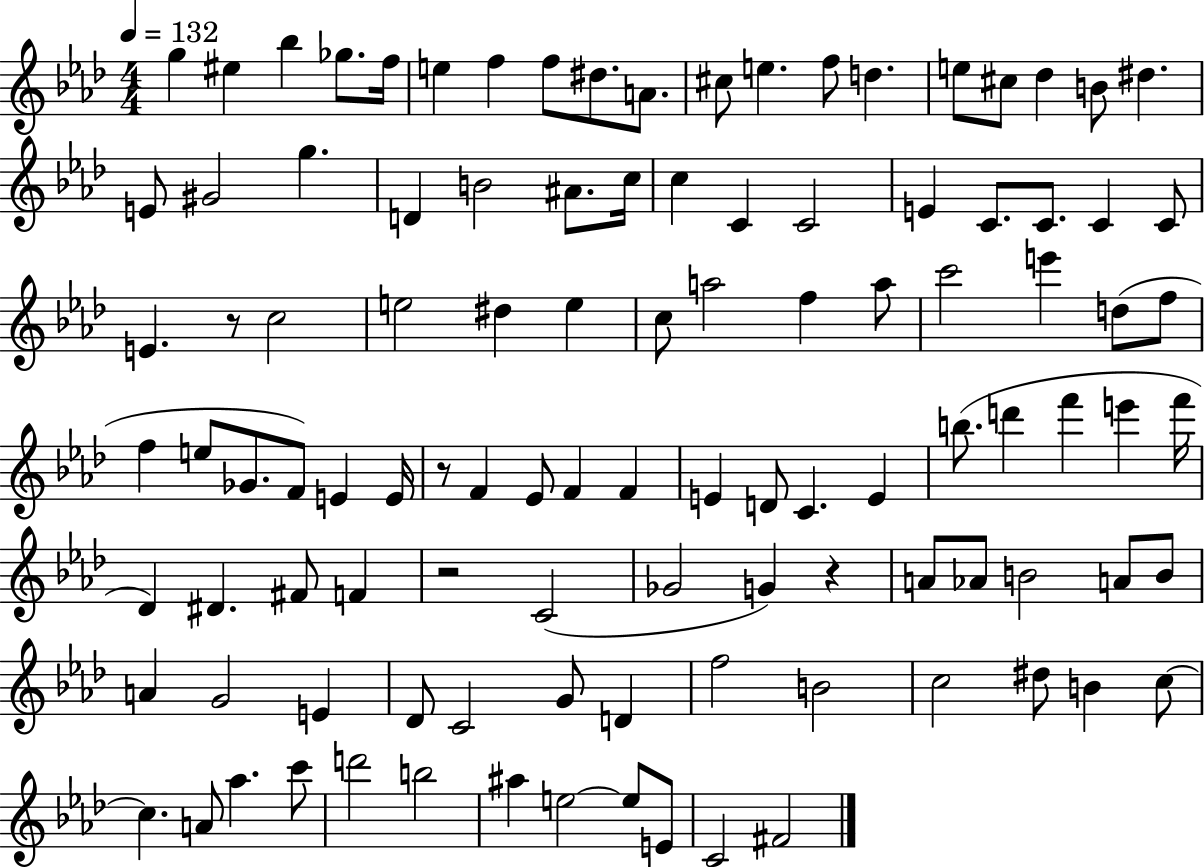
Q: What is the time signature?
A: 4/4